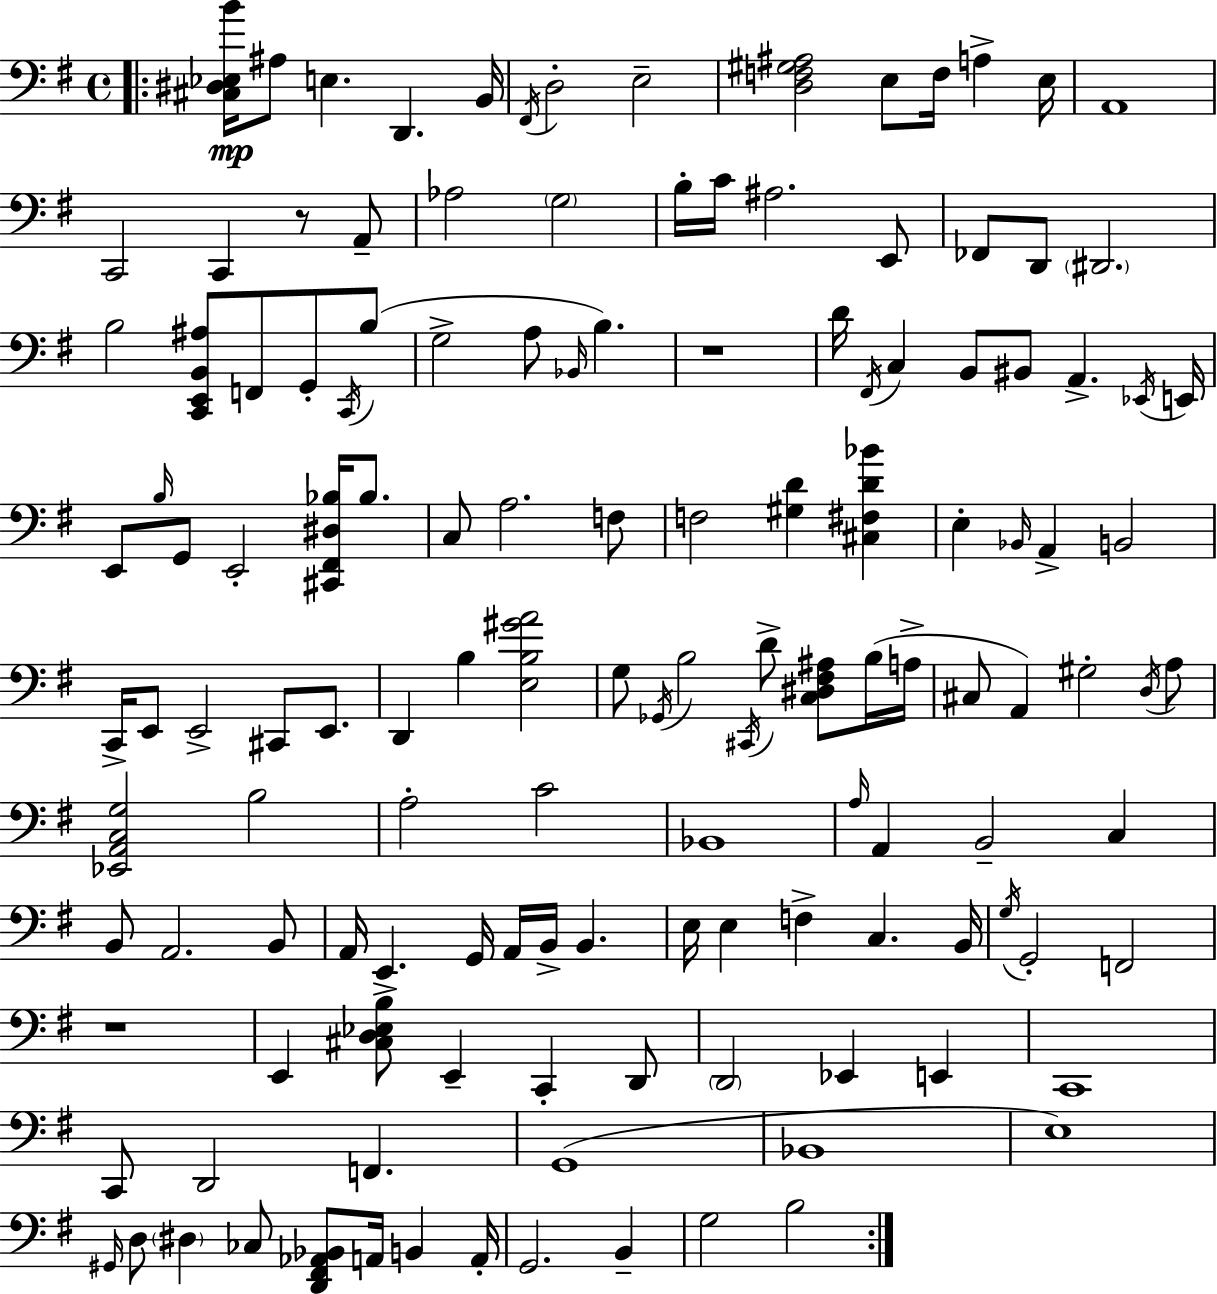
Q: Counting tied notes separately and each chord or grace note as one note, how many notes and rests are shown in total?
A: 137